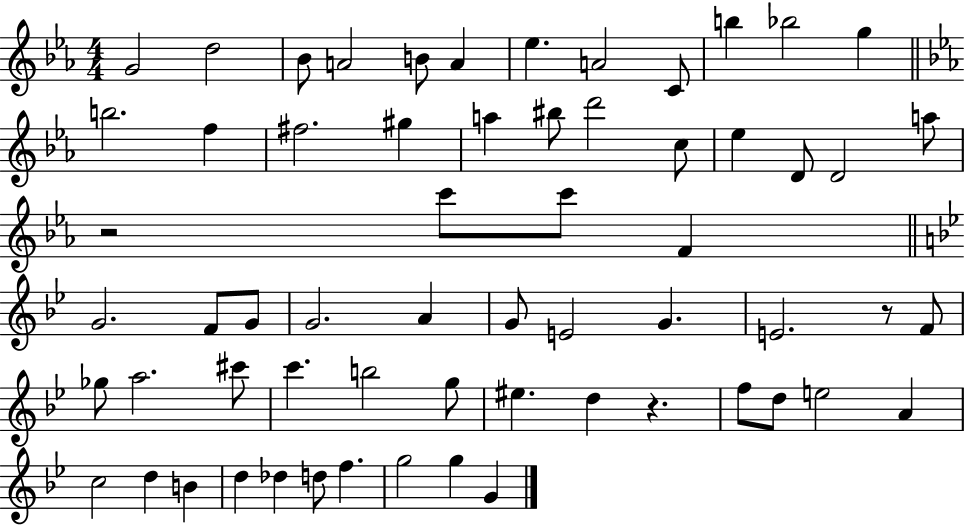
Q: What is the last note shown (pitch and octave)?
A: G4